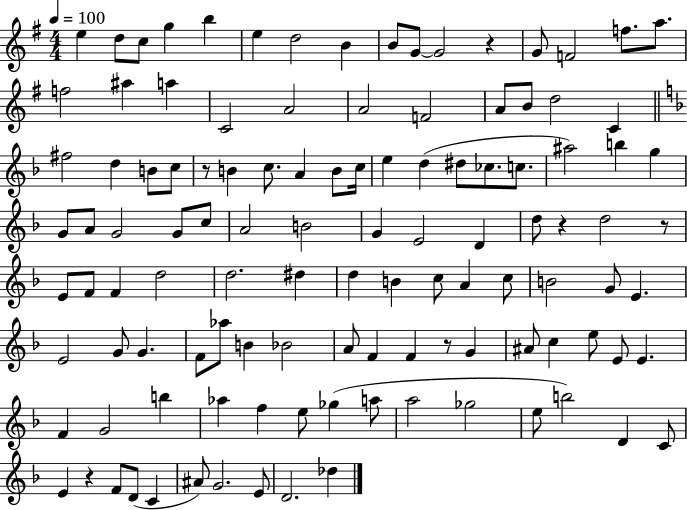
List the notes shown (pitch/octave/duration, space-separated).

E5/q D5/e C5/e G5/q B5/q E5/q D5/h B4/q B4/e G4/e G4/h R/q G4/e F4/h F5/e. A5/e. F5/h A#5/q A5/q C4/h A4/h A4/h F4/h A4/e B4/e D5/h C4/q F#5/h D5/q B4/e C5/e R/e B4/q C5/e. A4/q B4/e C5/s E5/q D5/q D#5/e Cb5/e. C5/e. A#5/h B5/q G5/q G4/e A4/e G4/h G4/e C5/e A4/h B4/h G4/q E4/h D4/q D5/e R/q D5/h R/e E4/e F4/e F4/q D5/h D5/h. D#5/q D5/q B4/q C5/e A4/q C5/e B4/h G4/e E4/q. E4/h G4/e G4/q. F4/e Ab5/e B4/q Bb4/h A4/e F4/q F4/q R/e G4/q A#4/e C5/q E5/e E4/e E4/q. F4/q G4/h B5/q Ab5/q F5/q E5/e Gb5/q A5/e A5/h Gb5/h E5/e B5/h D4/q C4/e E4/q R/q F4/e D4/e C4/q A#4/e G4/h. E4/e D4/h. Db5/q